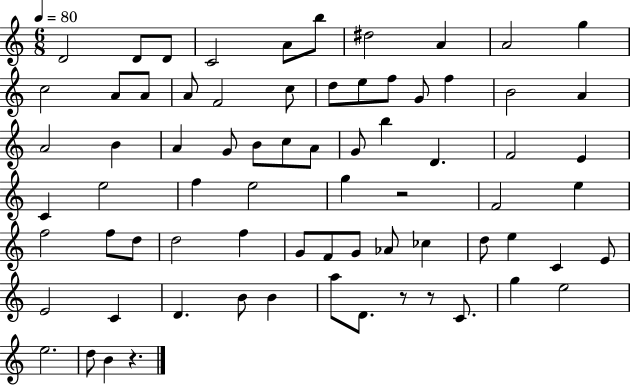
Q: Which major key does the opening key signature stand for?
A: C major